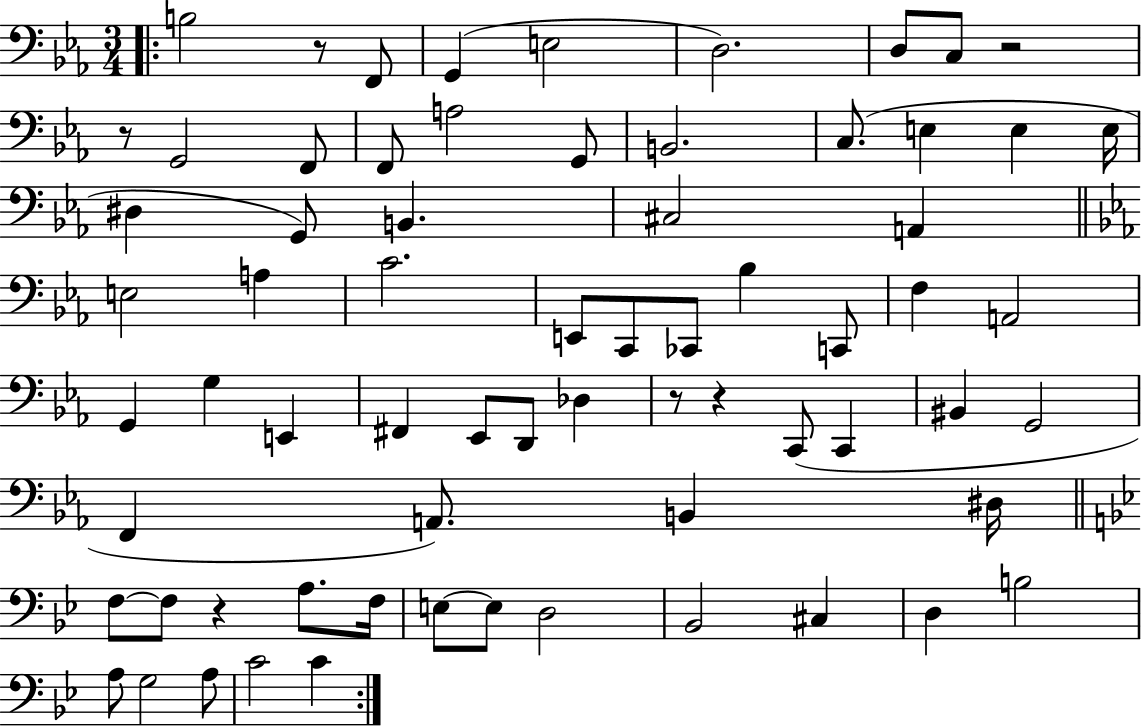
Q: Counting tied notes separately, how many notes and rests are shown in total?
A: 69